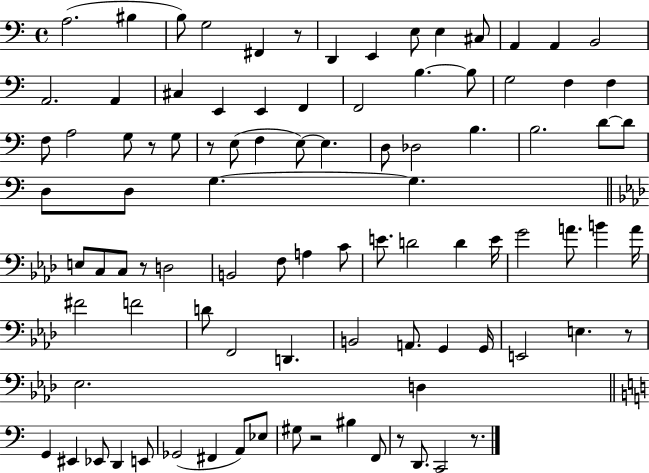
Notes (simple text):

A3/h. B#3/q B3/e G3/h F#2/q R/e D2/q E2/q E3/e E3/q C#3/e A2/q A2/q B2/h A2/h. A2/q C#3/q E2/q E2/q F2/q F2/h B3/q. B3/e G3/h F3/q F3/q F3/e A3/h G3/e R/e G3/e R/e E3/e F3/q E3/e E3/q. D3/e Db3/h B3/q. B3/h. D4/e D4/e D3/e D3/e G3/q. G3/q. E3/e C3/e C3/e R/e D3/h B2/h F3/e A3/q C4/e E4/e. D4/h D4/q E4/s G4/h A4/e. B4/q A4/s F#4/h F4/h D4/e F2/h D2/q. B2/h A2/e. G2/q G2/s E2/h E3/q. R/e Eb3/h. D3/q G2/q E#2/q Eb2/e D2/q E2/e Gb2/h F#2/q A2/e Eb3/e G#3/e R/h B#3/q F2/e R/e D2/e. C2/h R/e.